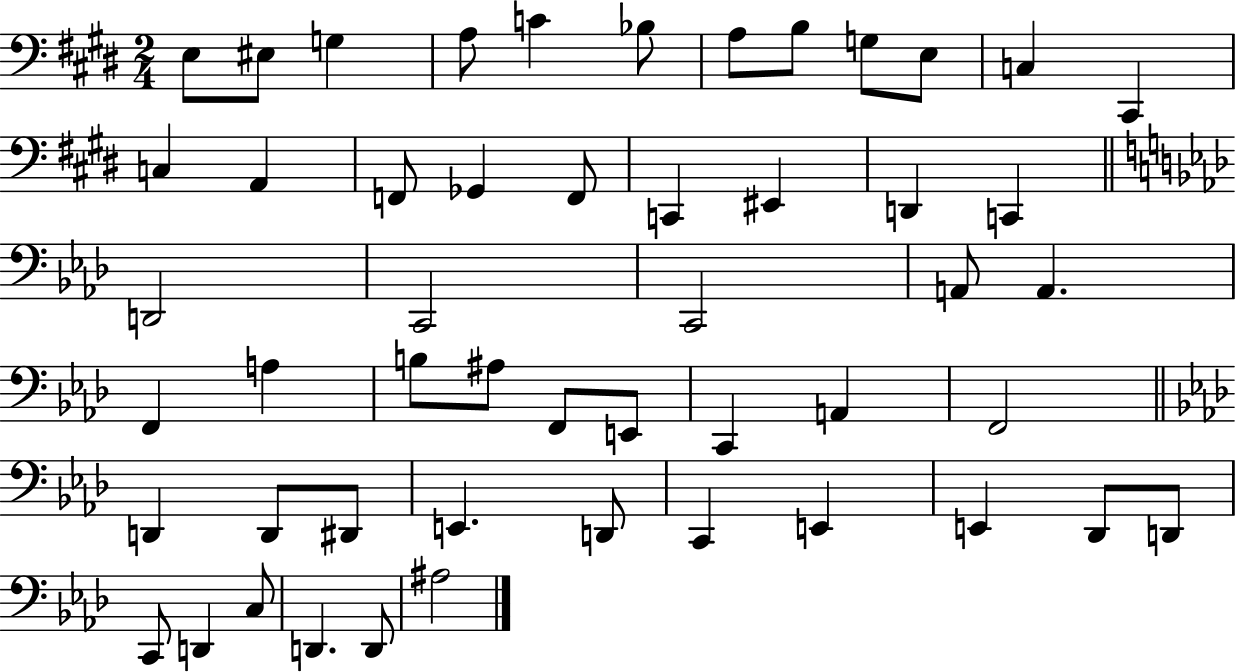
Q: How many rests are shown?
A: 0